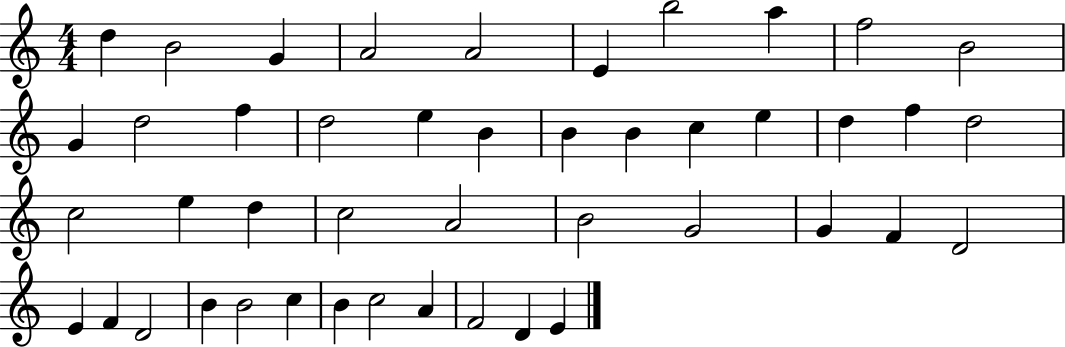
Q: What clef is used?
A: treble